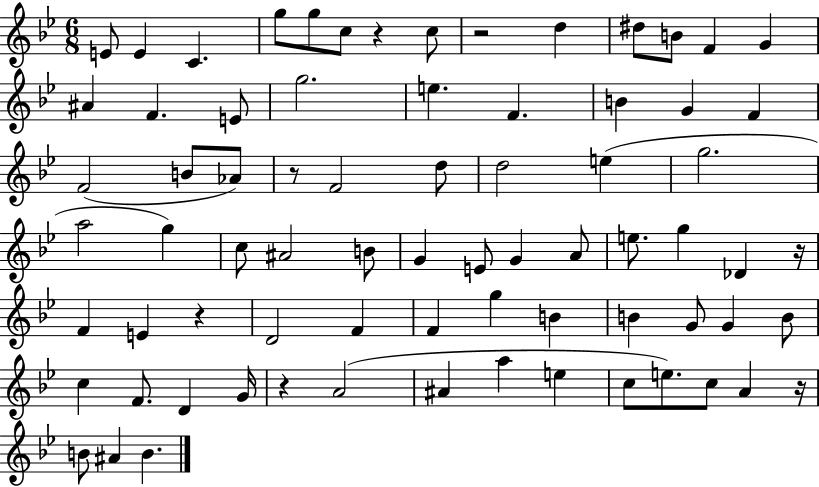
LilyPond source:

{
  \clef treble
  \numericTimeSignature
  \time 6/8
  \key bes \major
  e'8 e'4 c'4. | g''8 g''8 c''8 r4 c''8 | r2 d''4 | dis''8 b'8 f'4 g'4 | \break ais'4 f'4. e'8 | g''2. | e''4. f'4. | b'4 g'4 f'4 | \break f'2( b'8 aes'8) | r8 f'2 d''8 | d''2 e''4( | g''2. | \break a''2 g''4) | c''8 ais'2 b'8 | g'4 e'8 g'4 a'8 | e''8. g''4 des'4 r16 | \break f'4 e'4 r4 | d'2 f'4 | f'4 g''4 b'4 | b'4 g'8 g'4 b'8 | \break c''4 f'8. d'4 g'16 | r4 a'2( | ais'4 a''4 e''4 | c''8 e''8.) c''8 a'4 r16 | \break b'8 ais'4 b'4. | \bar "|."
}